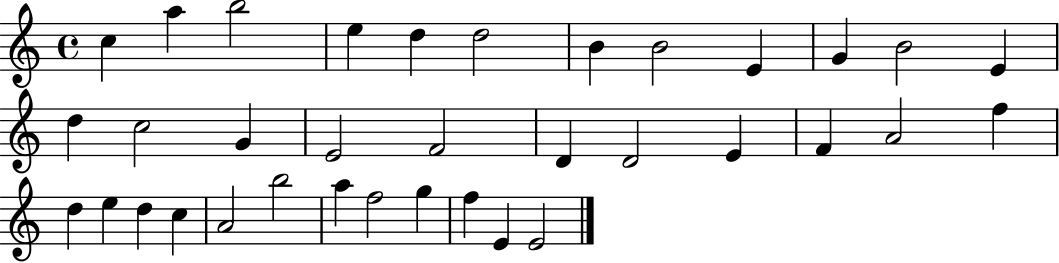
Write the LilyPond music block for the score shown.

{
  \clef treble
  \time 4/4
  \defaultTimeSignature
  \key c \major
  c''4 a''4 b''2 | e''4 d''4 d''2 | b'4 b'2 e'4 | g'4 b'2 e'4 | \break d''4 c''2 g'4 | e'2 f'2 | d'4 d'2 e'4 | f'4 a'2 f''4 | \break d''4 e''4 d''4 c''4 | a'2 b''2 | a''4 f''2 g''4 | f''4 e'4 e'2 | \break \bar "|."
}